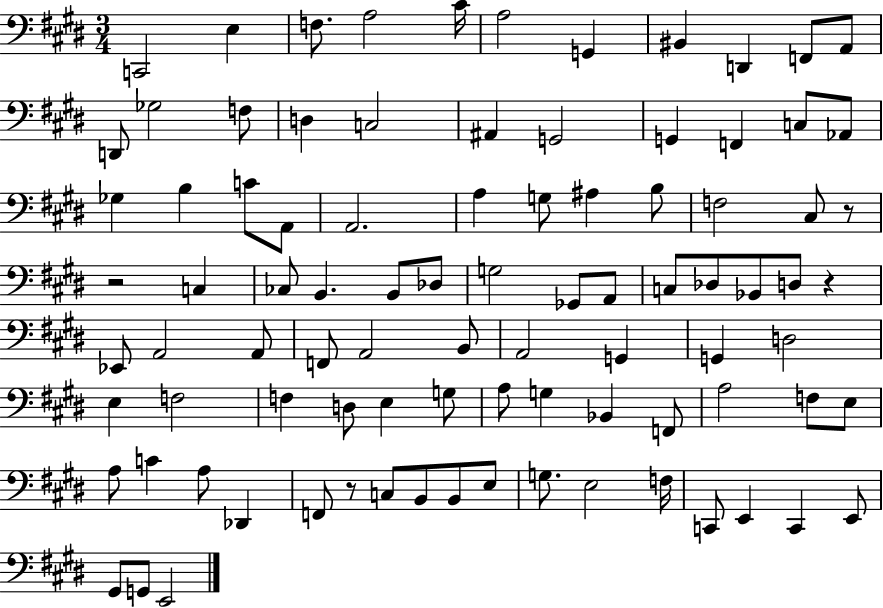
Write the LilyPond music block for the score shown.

{
  \clef bass
  \numericTimeSignature
  \time 3/4
  \key e \major
  c,2 e4 | f8. a2 cis'16 | a2 g,4 | bis,4 d,4 f,8 a,8 | \break d,8 ges2 f8 | d4 c2 | ais,4 g,2 | g,4 f,4 c8 aes,8 | \break ges4 b4 c'8 a,8 | a,2. | a4 g8 ais4 b8 | f2 cis8 r8 | \break r2 c4 | ces8 b,4. b,8 des8 | g2 ges,8 a,8 | c8 des8 bes,8 d8 r4 | \break ees,8 a,2 a,8 | f,8 a,2 b,8 | a,2 g,4 | g,4 d2 | \break e4 f2 | f4 d8 e4 g8 | a8 g4 bes,4 f,8 | a2 f8 e8 | \break a8 c'4 a8 des,4 | f,8 r8 c8 b,8 b,8 e8 | g8. e2 f16 | c,8 e,4 c,4 e,8 | \break gis,8 g,8 e,2 | \bar "|."
}